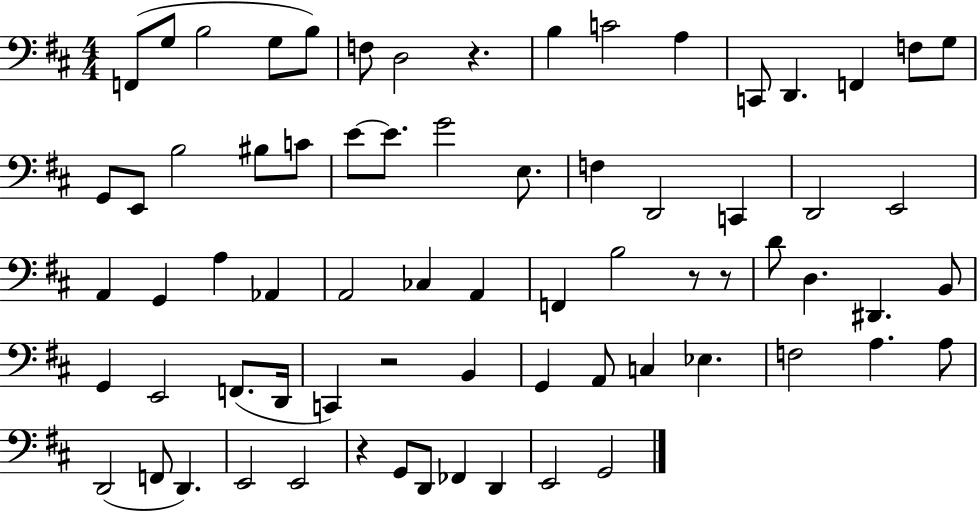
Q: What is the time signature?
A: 4/4